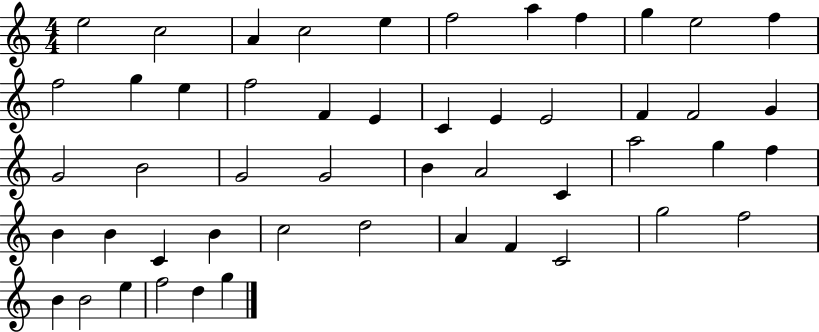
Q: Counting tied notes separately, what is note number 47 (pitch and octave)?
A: E5